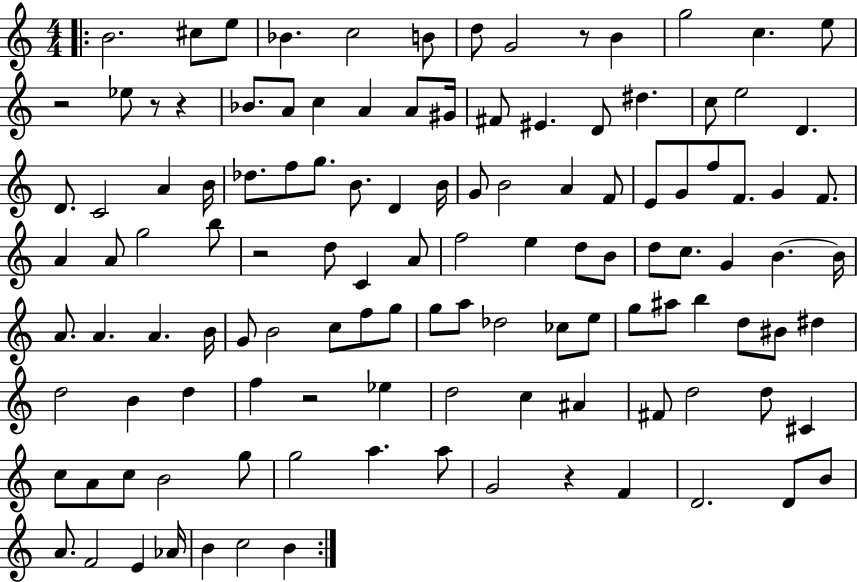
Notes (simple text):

B4/h. C#5/e E5/e Bb4/q. C5/h B4/e D5/e G4/h R/e B4/q G5/h C5/q. E5/e R/h Eb5/e R/e R/q Bb4/e. A4/e C5/q A4/q A4/e G#4/s F#4/e E#4/q. D4/e D#5/q. C5/e E5/h D4/q. D4/e. C4/h A4/q B4/s Db5/e. F5/e G5/e. B4/e. D4/q B4/s G4/e B4/h A4/q F4/e E4/e G4/e F5/e F4/e. G4/q F4/e. A4/q A4/e G5/h B5/e R/h D5/e C4/q A4/e F5/h E5/q D5/e B4/e D5/e C5/e. G4/q B4/q. B4/s A4/e. A4/q. A4/q. B4/s G4/e B4/h C5/e F5/e G5/e G5/e A5/e Db5/h Cb5/e E5/e G5/e A#5/e B5/q D5/e B#4/e D#5/q D5/h B4/q D5/q F5/q R/h Eb5/q D5/h C5/q A#4/q F#4/e D5/h D5/e C#4/q C5/e A4/e C5/e B4/h G5/e G5/h A5/q. A5/e G4/h R/q F4/q D4/h. D4/e B4/e A4/e. F4/h E4/q Ab4/s B4/q C5/h B4/q